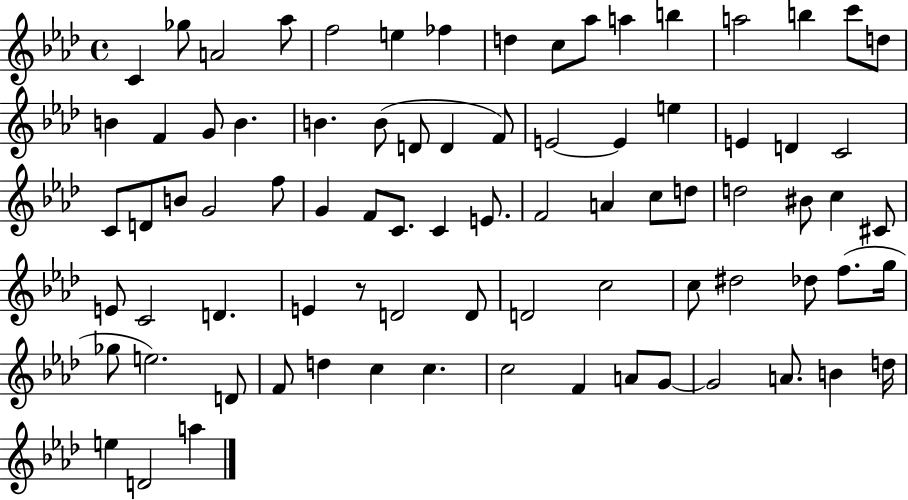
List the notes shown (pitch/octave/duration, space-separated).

C4/q Gb5/e A4/h Ab5/e F5/h E5/q Fb5/q D5/q C5/e Ab5/e A5/q B5/q A5/h B5/q C6/e D5/e B4/q F4/q G4/e B4/q. B4/q. B4/e D4/e D4/q F4/e E4/h E4/q E5/q E4/q D4/q C4/h C4/e D4/e B4/e G4/h F5/e G4/q F4/e C4/e. C4/q E4/e. F4/h A4/q C5/e D5/e D5/h B#4/e C5/q C#4/e E4/e C4/h D4/q. E4/q R/e D4/h D4/e D4/h C5/h C5/e D#5/h Db5/e F5/e. G5/s Gb5/e E5/h. D4/e F4/e D5/q C5/q C5/q. C5/h F4/q A4/e G4/e G4/h A4/e. B4/q D5/s E5/q D4/h A5/q